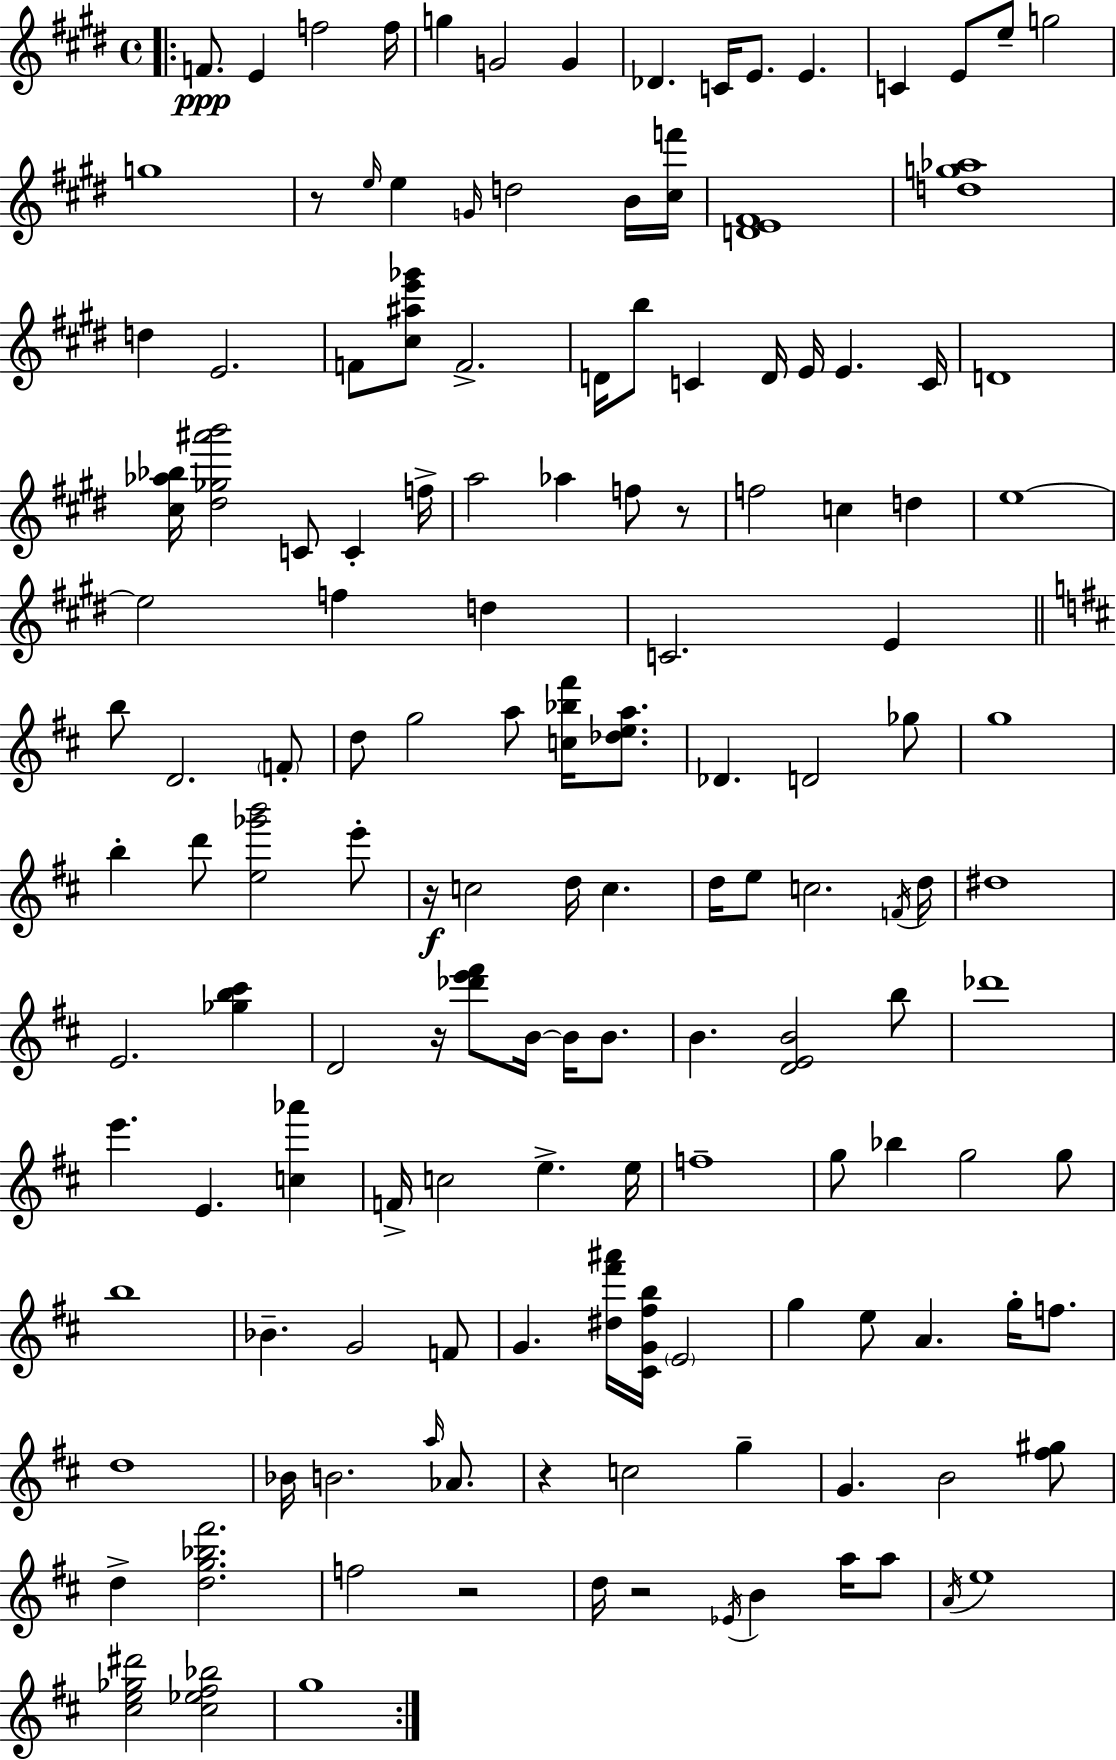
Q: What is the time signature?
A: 4/4